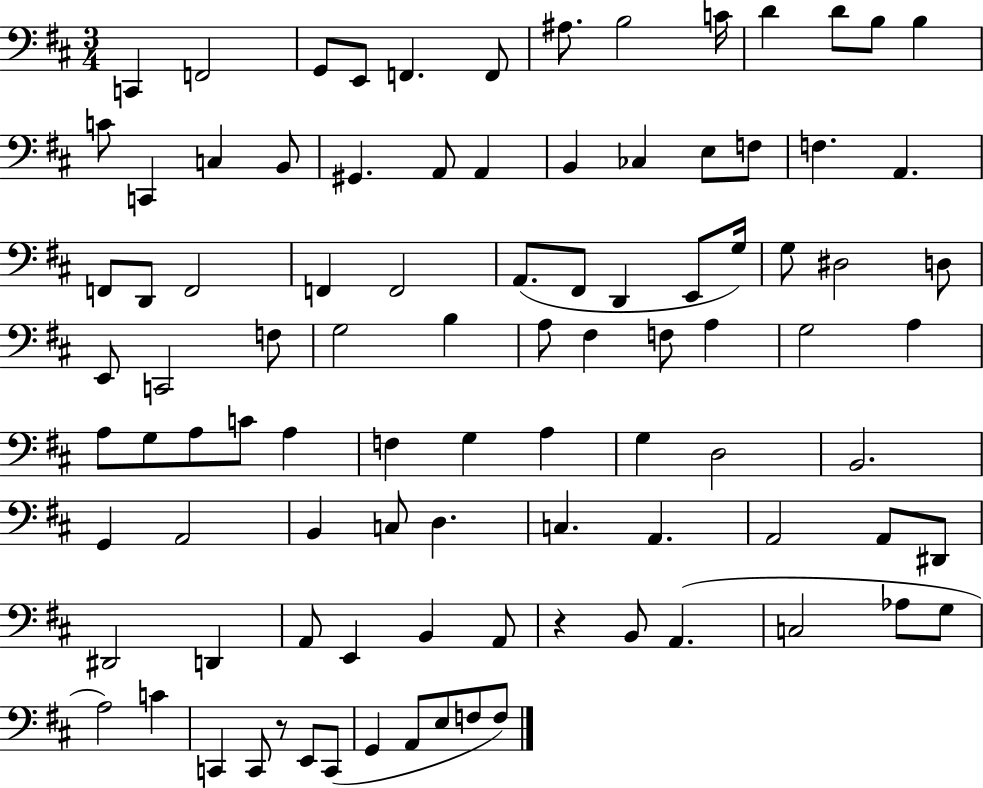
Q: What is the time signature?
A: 3/4